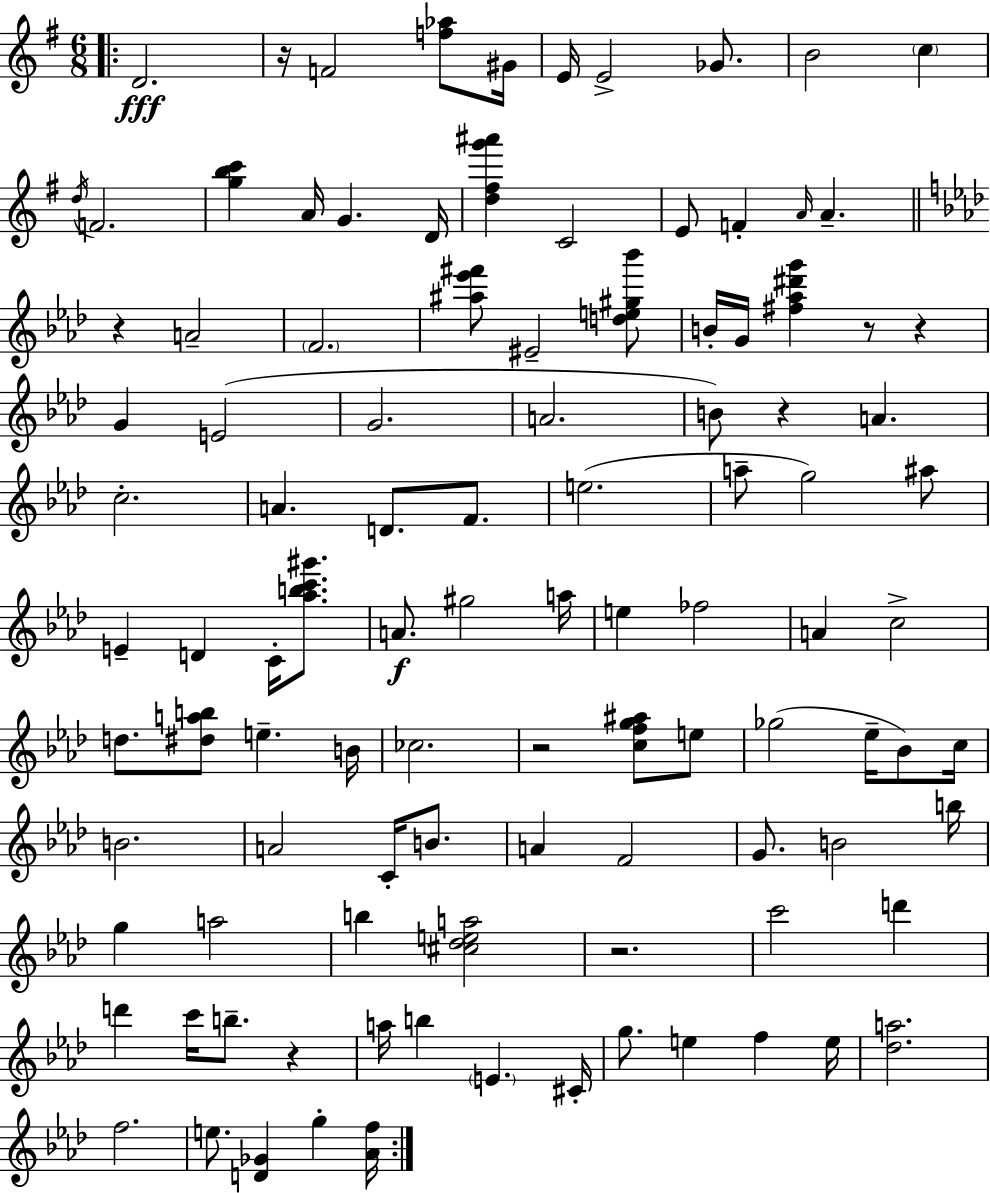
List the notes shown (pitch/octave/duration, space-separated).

D4/h. R/s F4/h [F5,Ab5]/e G#4/s E4/s E4/h Gb4/e. B4/h C5/q {D5/s} F4/h. [G5,B5,C6]/q A4/s G4/q. D4/s [D5,F#5,G6,A#6]/q C4/h E4/e F4/q {A4/s} A4/q. R/q A4/h F4/h. [A#5,Eb6,F#6]/e E#4/h [D5,E5,G#5,Bb6]/e B4/s G4/s [F#5,Ab5,D#6,G6]/q R/e R/q G4/q E4/h G4/h. A4/h. B4/e R/q A4/q. C5/h. A4/q. D4/e. F4/e. E5/h. A5/e G5/h A#5/e E4/q D4/q C4/s [Ab5,B5,C6,G#6]/e. A4/e. G#5/h A5/s E5/q Fb5/h A4/q C5/h D5/e. [D#5,A5,B5]/e E5/q. B4/s Cb5/h. R/h [C5,F5,G5,A#5]/e E5/e Gb5/h Eb5/s Bb4/e C5/s B4/h. A4/h C4/s B4/e. A4/q F4/h G4/e. B4/h B5/s G5/q A5/h B5/q [C#5,Db5,E5,A5]/h R/h. C6/h D6/q D6/q C6/s B5/e. R/q A5/s B5/q E4/q. C#4/s G5/e. E5/q F5/q E5/s [Db5,A5]/h. F5/h. E5/e. [D4,Gb4]/q G5/q [Ab4,F5]/s